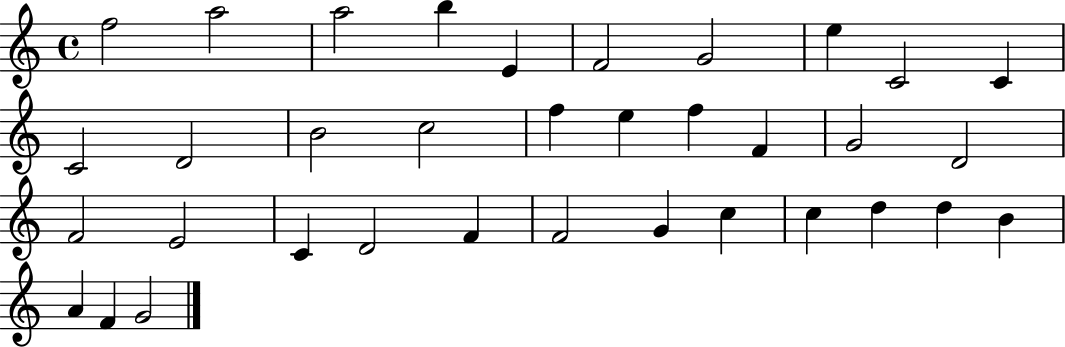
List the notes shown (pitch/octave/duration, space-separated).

F5/h A5/h A5/h B5/q E4/q F4/h G4/h E5/q C4/h C4/q C4/h D4/h B4/h C5/h F5/q E5/q F5/q F4/q G4/h D4/h F4/h E4/h C4/q D4/h F4/q F4/h G4/q C5/q C5/q D5/q D5/q B4/q A4/q F4/q G4/h